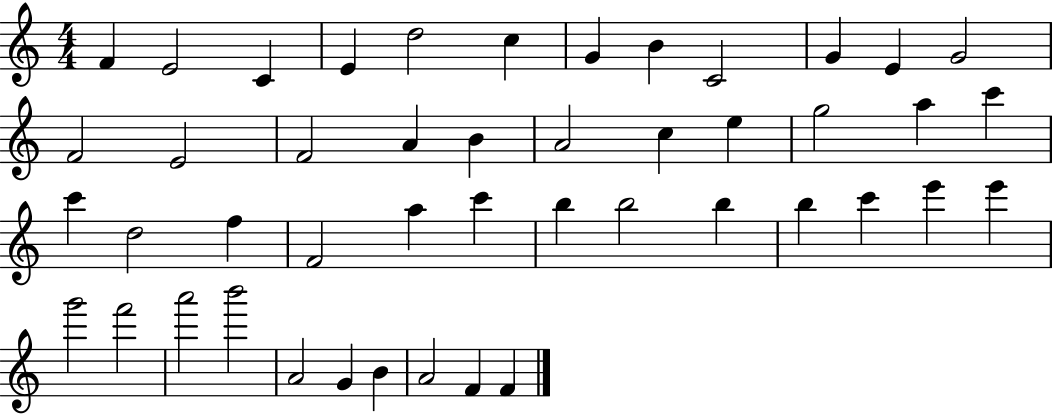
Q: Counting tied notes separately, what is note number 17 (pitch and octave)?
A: B4